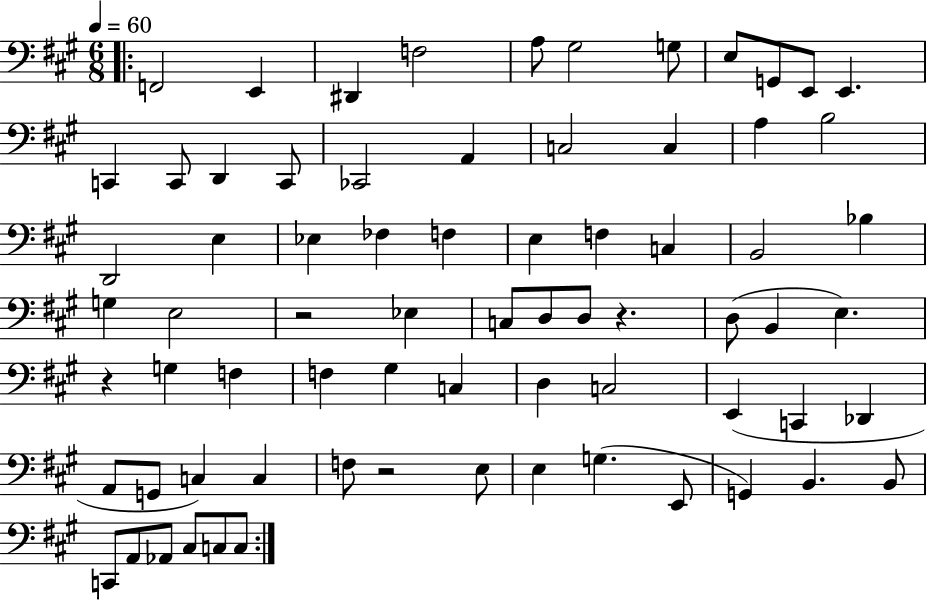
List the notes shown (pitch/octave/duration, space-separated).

F2/h E2/q D#2/q F3/h A3/e G#3/h G3/e E3/e G2/e E2/e E2/q. C2/q C2/e D2/q C2/e Cb2/h A2/q C3/h C3/q A3/q B3/h D2/h E3/q Eb3/q Fb3/q F3/q E3/q F3/q C3/q B2/h Bb3/q G3/q E3/h R/h Eb3/q C3/e D3/e D3/e R/q. D3/e B2/q E3/q. R/q G3/q F3/q F3/q G#3/q C3/q D3/q C3/h E2/q C2/q Db2/q A2/e G2/e C3/q C3/q F3/e R/h E3/e E3/q G3/q. E2/e G2/q B2/q. B2/e C2/e A2/e Ab2/e C#3/e C3/e C3/e